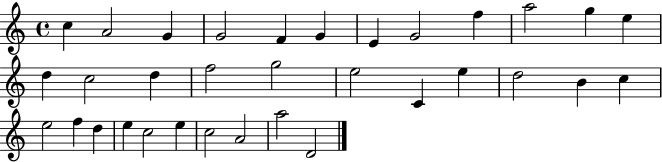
{
  \clef treble
  \time 4/4
  \defaultTimeSignature
  \key c \major
  c''4 a'2 g'4 | g'2 f'4 g'4 | e'4 g'2 f''4 | a''2 g''4 e''4 | \break d''4 c''2 d''4 | f''2 g''2 | e''2 c'4 e''4 | d''2 b'4 c''4 | \break e''2 f''4 d''4 | e''4 c''2 e''4 | c''2 a'2 | a''2 d'2 | \break \bar "|."
}